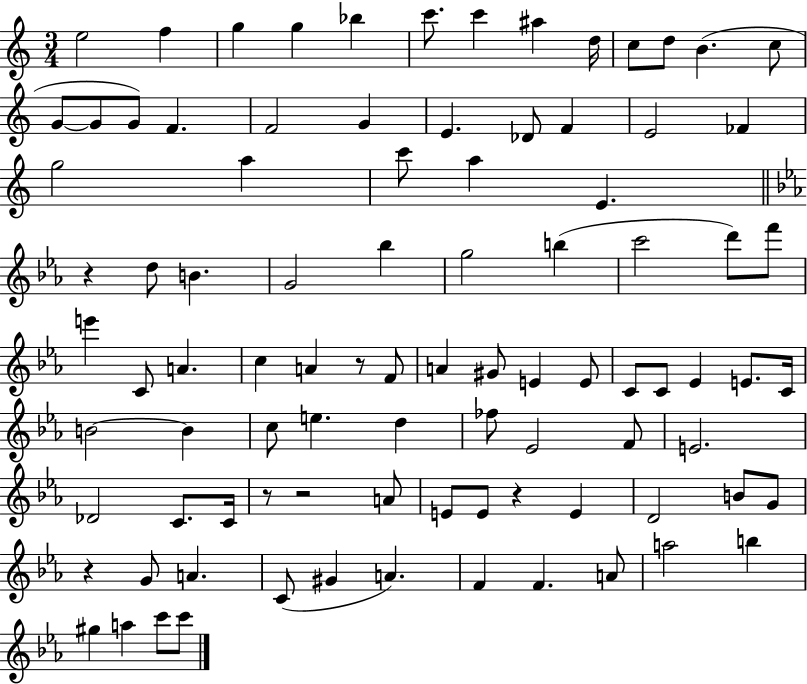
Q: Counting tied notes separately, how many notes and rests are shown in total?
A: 92